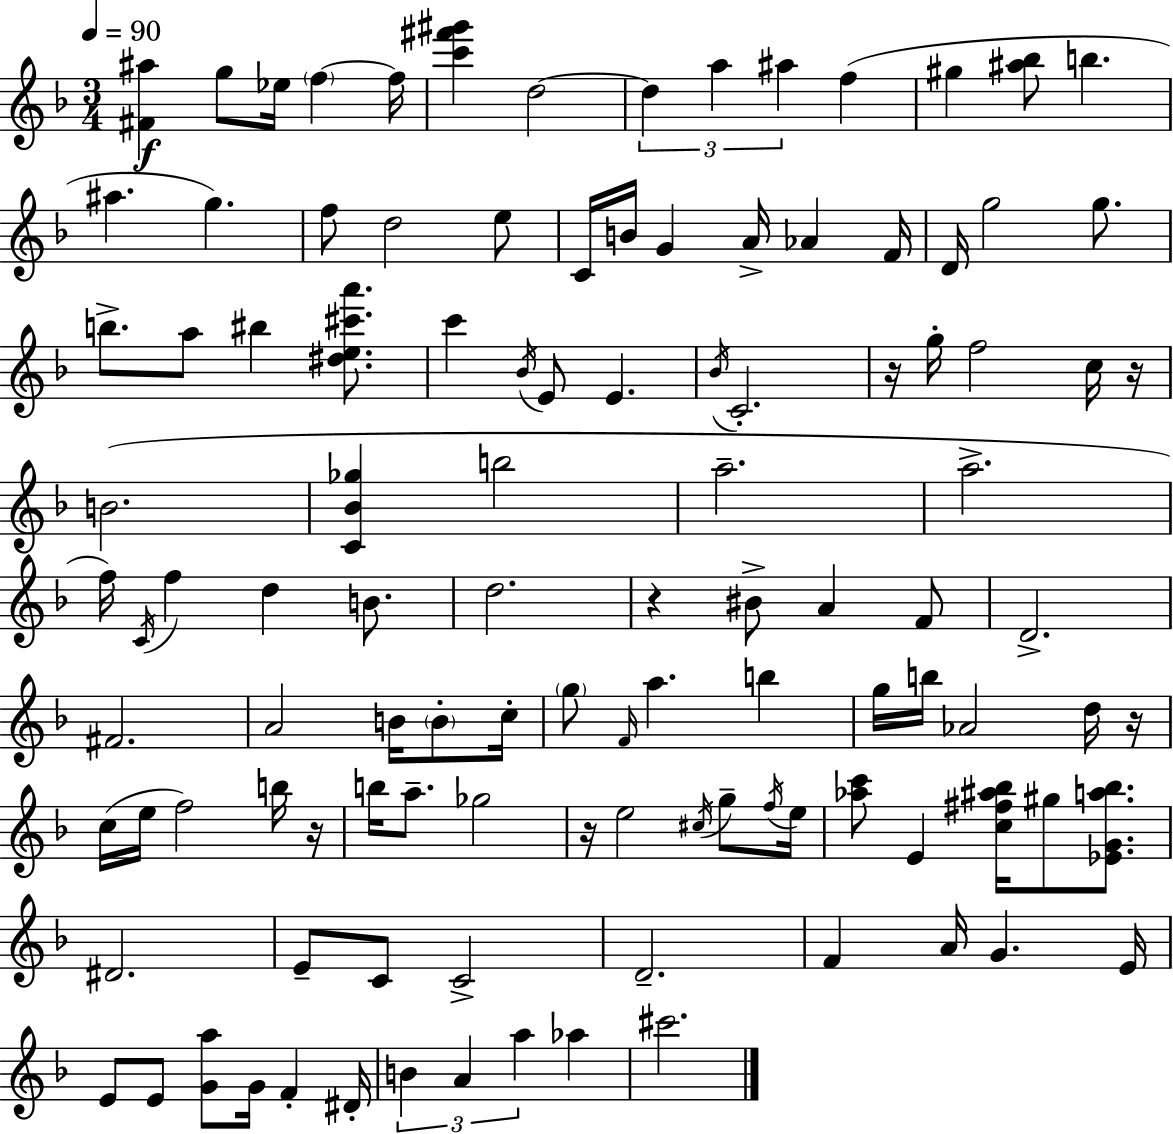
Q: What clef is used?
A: treble